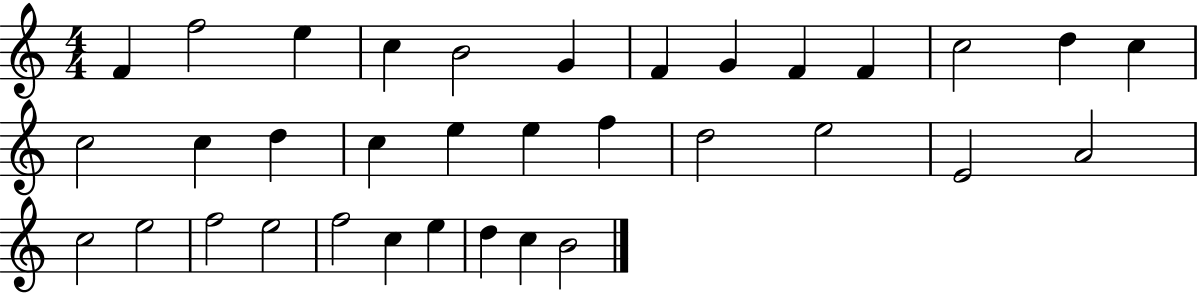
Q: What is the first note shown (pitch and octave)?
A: F4